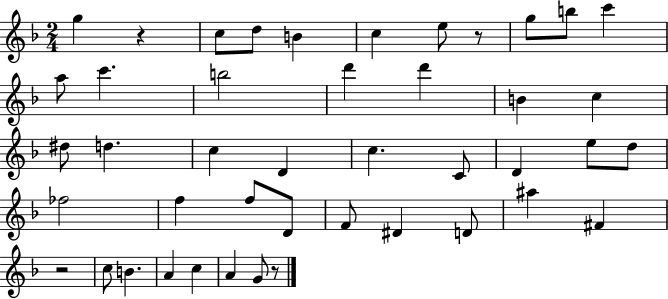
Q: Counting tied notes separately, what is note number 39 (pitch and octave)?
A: A4